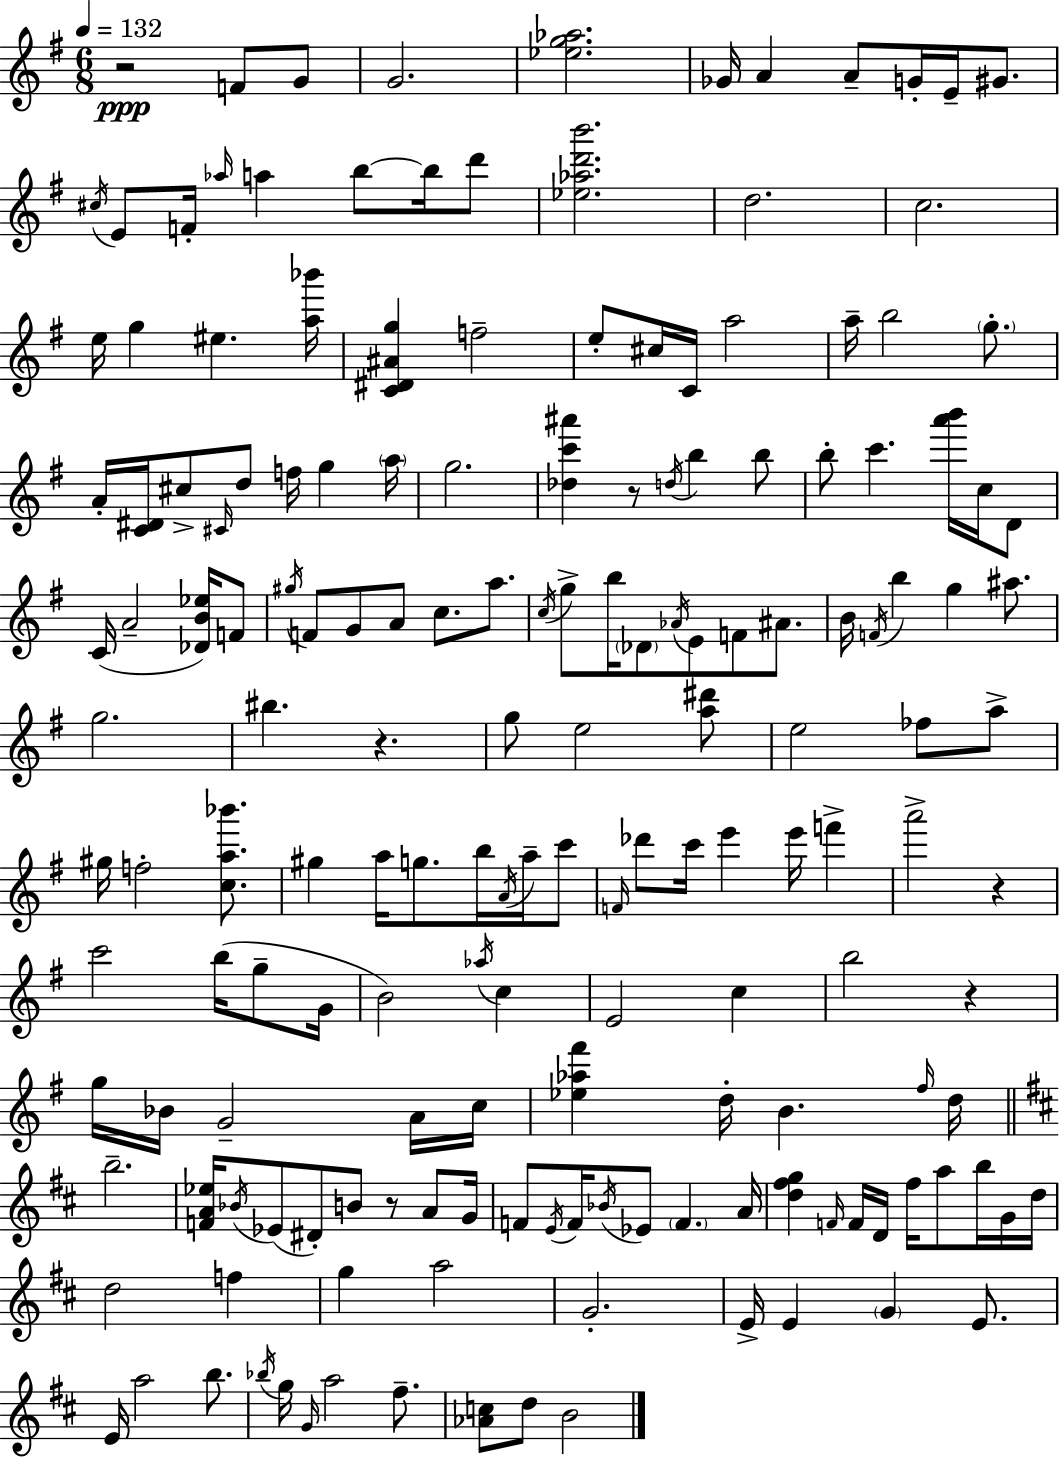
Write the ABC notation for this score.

X:1
T:
M:6/8
L:1/8
Q:1/4=132
K:Em
!ppp!z4 =F G | G6 | [_eg_a]6 | _G/2 A2 !tenuto!A .=G/2 !tenuto!E/2 ^G3/2 |
{/^c/2} E .=F/2 {_a/2} =a2 b- b/2 d' | [_e_ad'b']6 | d6 | c6 |
e/2 g2 ^e3 [a_b']/2 | [C^D^Ag]2 !tenuto!=f4 | .e ^c/2 =C/2 a4 | !tenuto!a/2 b4 .g3/2 |
.A/2 [C^D]/2 !accent!^c {^C/2} =d =f/2 g2 a/2 | g6 | [_dc'^a']2 z {/=d/2} b2 b | .b c'3 [a'b']/2 c/2 D |
(C/2 !tenuto!A4 [_DB_e]/2) =F | {/^g/2} =F =G A c3/2 a3/2 | {/c/2} !accent!g b/2 _D {/_A/2} E =F ^A3/2 | B/2 {/=F/2} b2 g2 ^a3/2 |
g6 | ^b3 z3 | g e4 [a^d'] | e4 _f !accent!a |
^g/2 .=f4 [ca_b']3/2 | ^g2 a/2 =g3/2 b/2 {/A/2} !tenuto!a/2 c' | {=F/2} _d' c'/2 e'2 e'/2 !accent!=f'2 | !accent!a'4 z2 |
c'4 (b/2 !tenuto!g G/2 | B4) {/_a/2} c2 | E4 c2 | b4 z2 |
g/2 _B/2 !tenuto!G4 A/2 c/2 | [_e_af']2 .d/2 B3 {f/2} d/2 ||
K:Bm
!tenuto!b6 | [=FA_e]/2 {/_B/2} (_E .^D) =B z A G/2 | =F {/E/2} =F/2 {/_B/2} _E =F3 A/2 | [dfg]2 {=F/2} =F/2 D/2 ^f/2 a b/2 G/2 d/2 |
d4 =f2 | g2 a4 | .G6 | !accent!E/2 E2 G2 E3/2 |
E/2 a4 b3/2 | {/_b/2} g/2 {G/2} a4 !tenuto!f3/2 | [_A=c] d B4 |]